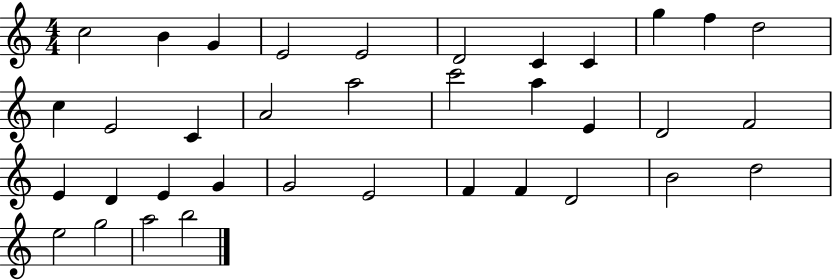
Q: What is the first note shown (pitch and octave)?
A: C5